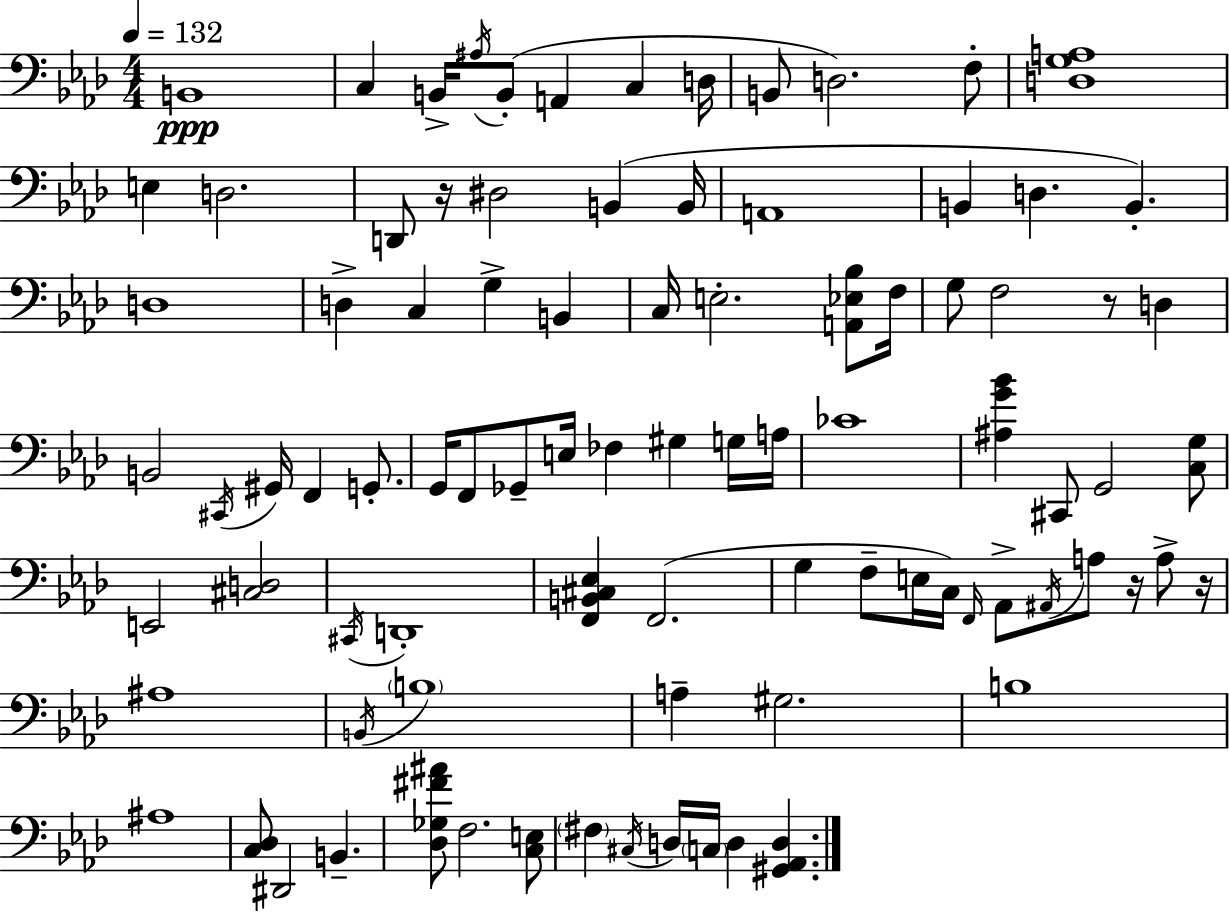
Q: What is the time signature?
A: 4/4